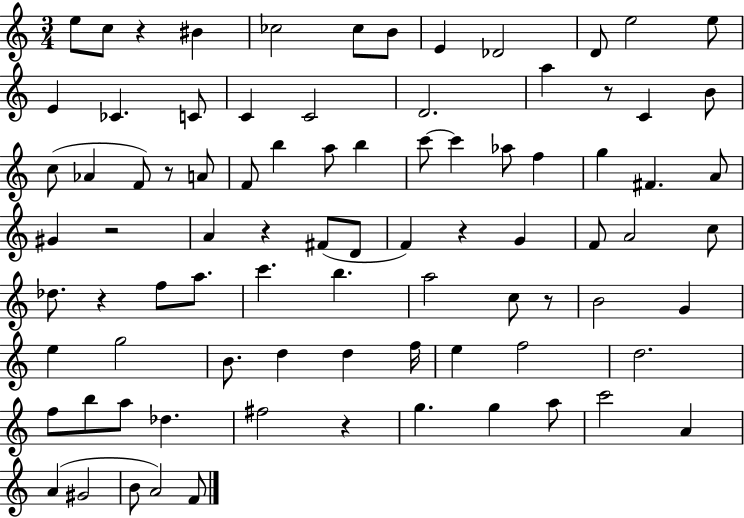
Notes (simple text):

E5/e C5/e R/q B#4/q Cb5/h Cb5/e B4/e E4/q Db4/h D4/e E5/h E5/e E4/q Cb4/q. C4/e C4/q C4/h D4/h. A5/q R/e C4/q B4/e C5/e Ab4/q F4/e R/e A4/e F4/e B5/q A5/e B5/q C6/e C6/q Ab5/e F5/q G5/q F#4/q. A4/e G#4/q R/h A4/q R/q F#4/e D4/e F4/q R/q G4/q F4/e A4/h C5/e Db5/e. R/q F5/e A5/e. C6/q. B5/q. A5/h C5/e R/e B4/h G4/q E5/q G5/h B4/e. D5/q D5/q F5/s E5/q F5/h D5/h. F5/e B5/e A5/e Db5/q. F#5/h R/q G5/q. G5/q A5/e C6/h A4/q A4/q G#4/h B4/e A4/h F4/e